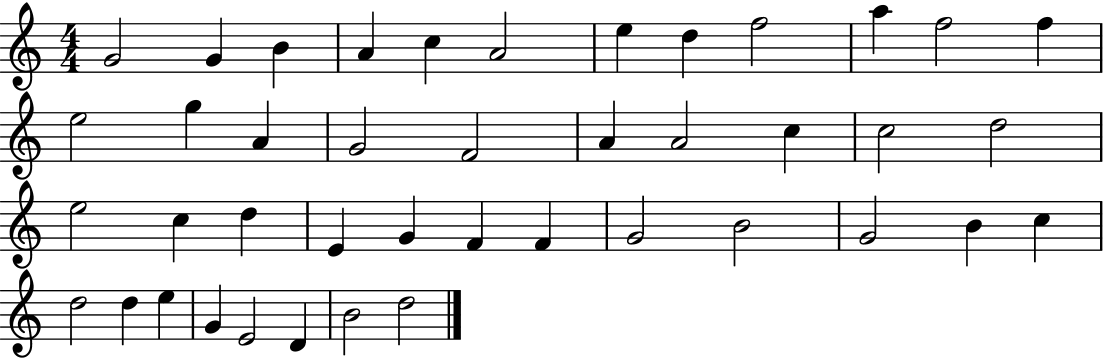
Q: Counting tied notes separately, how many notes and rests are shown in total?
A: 42